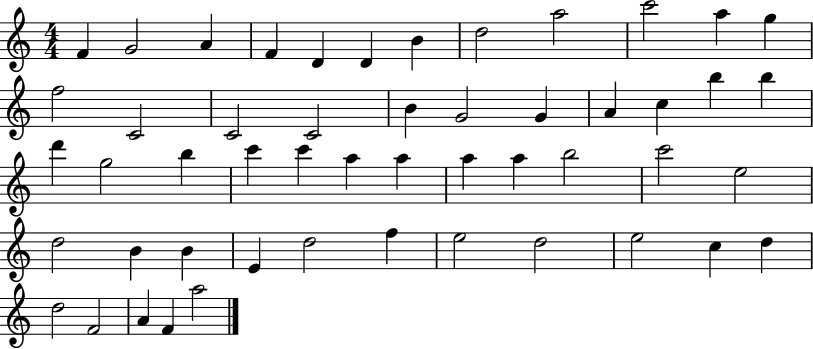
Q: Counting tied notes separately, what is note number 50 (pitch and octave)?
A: F4